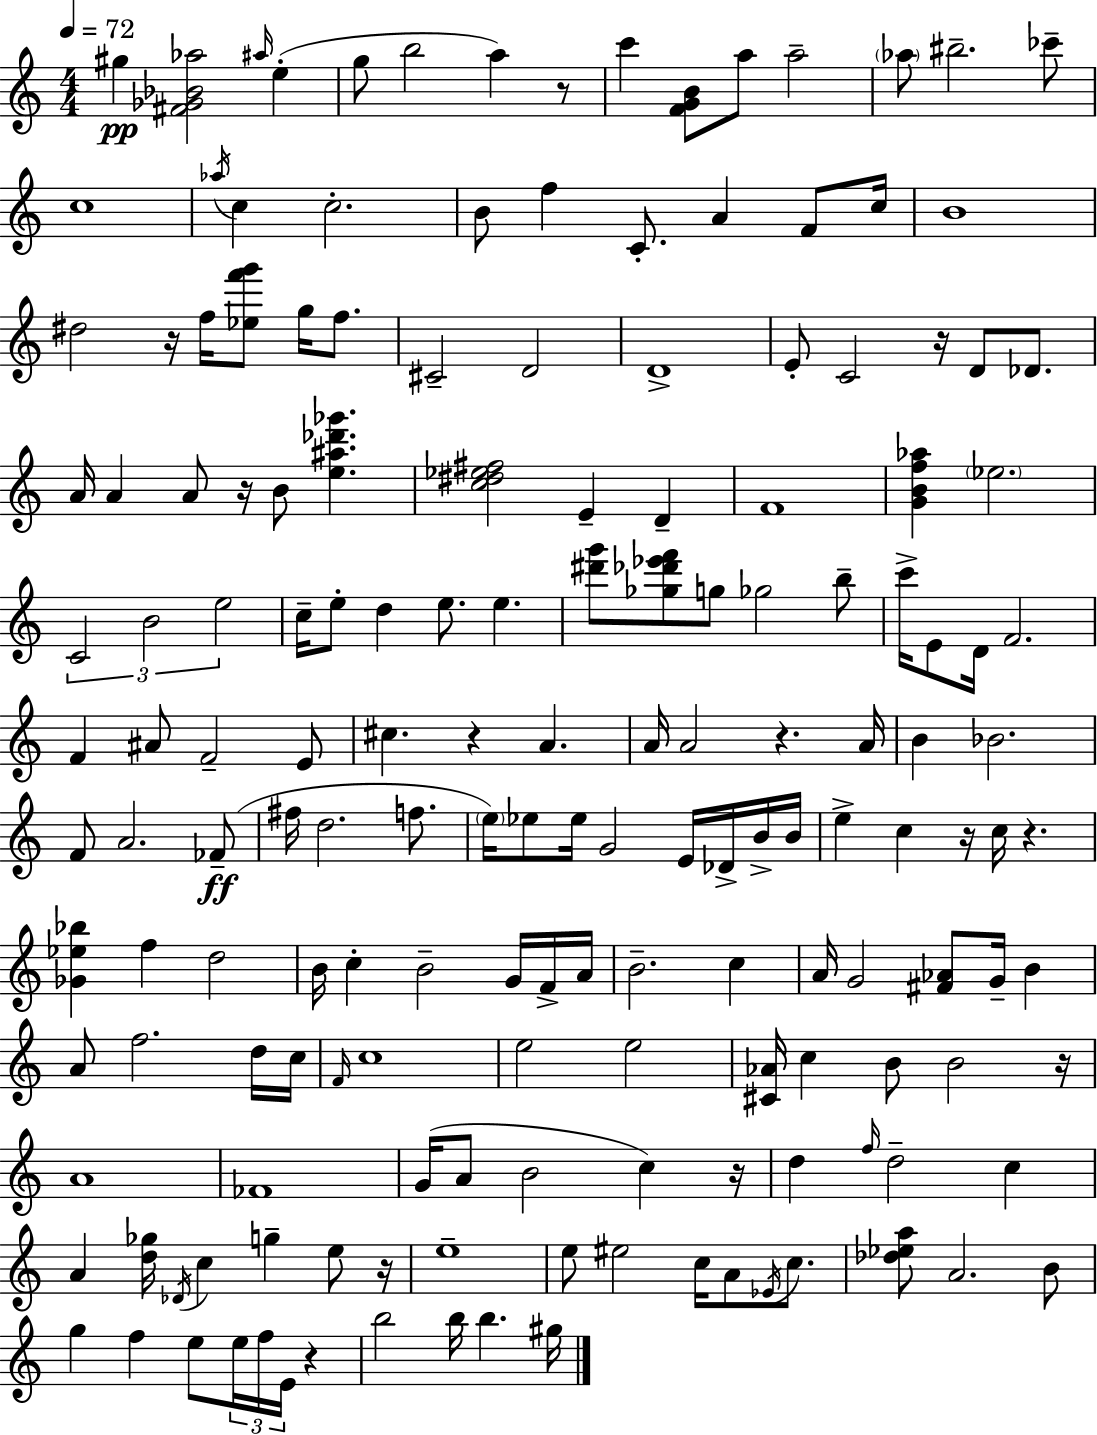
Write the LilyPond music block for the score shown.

{
  \clef treble
  \numericTimeSignature
  \time 4/4
  \key a \minor
  \tempo 4 = 72
  gis''4\pp <fis' ges' bes' aes''>2 \grace { ais''16 } e''4-.( | g''8 b''2 a''4) r8 | c'''4 <f' g' b'>8 a''8 a''2-- | \parenthesize aes''8 bis''2.-- ces'''8-- | \break c''1 | \acciaccatura { aes''16 } c''4 c''2.-. | b'8 f''4 c'8.-. a'4 f'8 c''16 | b'1 | \break dis''2 r16 f''16 <ees'' f''' g'''>8 g''16 f''8. | cis'2-- d'2 | d'1-> | e'8-. c'2 r16 d'8 des'8. | \break a'16 a'4 a'8 r16 b'8 <e'' ais'' des''' ges'''>4. | <c'' dis'' ees'' fis''>2 e'4-- d'4-- | f'1 | <g' b' f'' aes''>4 \parenthesize ees''2. | \break \tuplet 3/2 { c'2 b'2 e''2 } | c''16-- e''8-. d''4 e''8. e''4. | <dis''' g'''>8 <ges'' des''' ees''' f'''>8 g''8 ges''2 b''8-- | c'''16-> e'8 d'16 f'2. | \break f'4 ais'8 f'2-- e'8 | cis''4. r4 a'4. | a'16 a'2 r4. a'16 | b'4 bes'2. | \break f'8 a'2. fes'8--(\ff | fis''16 d''2. f''8. | \parenthesize e''16) ees''8 ees''16 g'2 e'16 des'16-> b'16-> b'16 | e''4-> c''4 r16 c''16 r4. | \break <ges' ees'' bes''>4 f''4 d''2 | b'16 c''4-. b'2-- g'16 f'16-> a'16 | b'2.-- c''4 | a'16 g'2 <fis' aes'>8 g'16-- b'4 | \break a'8 f''2. d''16 c''16 | \grace { f'16 } c''1 | e''2 e''2 | <cis' aes'>16 c''4 b'8 b'2 r16 | \break a'1 | fes'1 | g'16( a'8 b'2 c''4) r16 | d''4 \grace { f''16 } d''2-- c''4 | \break a'4 <d'' ges''>16 \acciaccatura { des'16 } c''4 g''4-- e''8 r16 | e''1-- | e''8 eis''2 c''16 a'8 \acciaccatura { ees'16 } c''8. | <des'' ees'' a''>8 a'2. b'8 | \break g''4 f''4 e''8 \tuplet 3/2 { e''16 f''16 e'16 } r4 | b''2 b''16 b''4. gis''16 | \bar "|."
}